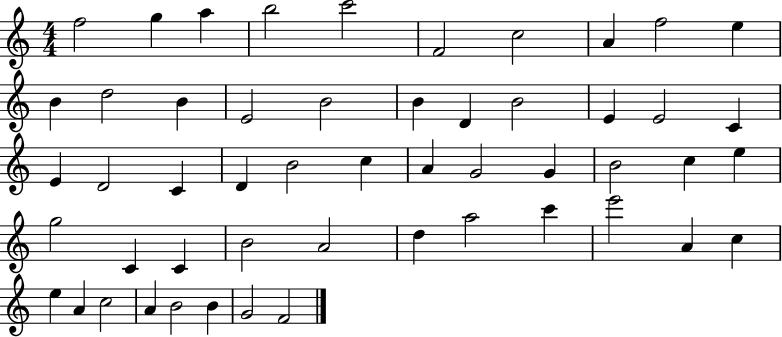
F5/h G5/q A5/q B5/h C6/h F4/h C5/h A4/q F5/h E5/q B4/q D5/h B4/q E4/h B4/h B4/q D4/q B4/h E4/q E4/h C4/q E4/q D4/h C4/q D4/q B4/h C5/q A4/q G4/h G4/q B4/h C5/q E5/q G5/h C4/q C4/q B4/h A4/h D5/q A5/h C6/q E6/h A4/q C5/q E5/q A4/q C5/h A4/q B4/h B4/q G4/h F4/h